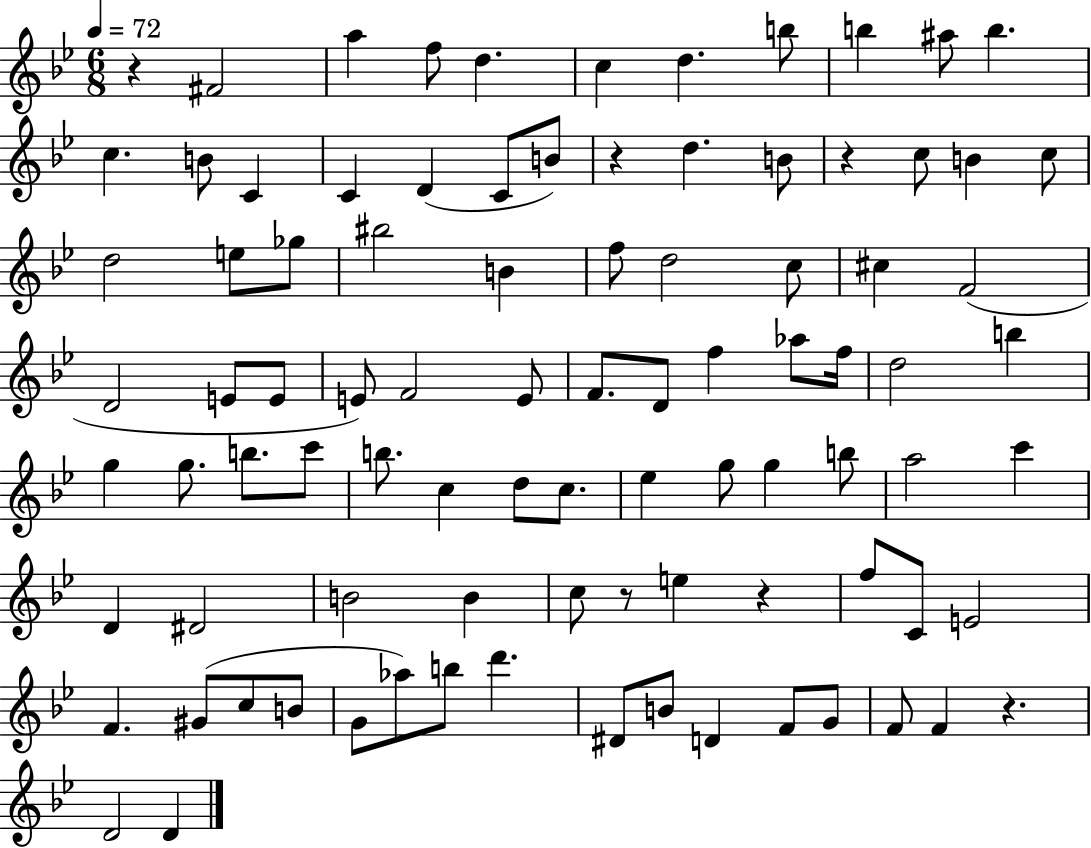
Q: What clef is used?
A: treble